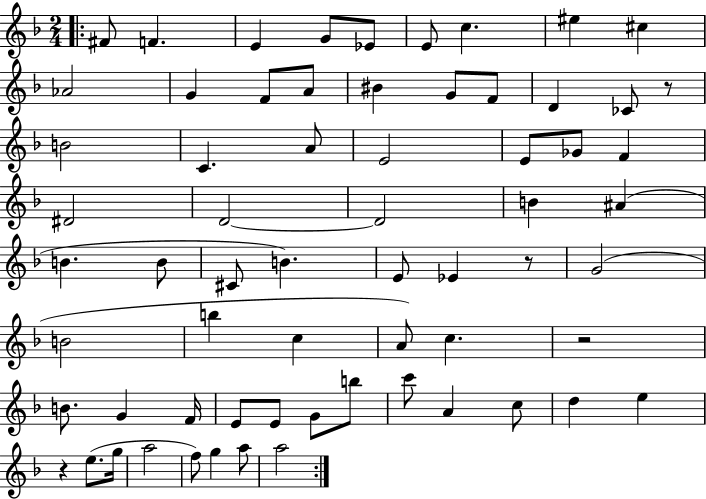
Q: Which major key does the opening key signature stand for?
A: F major